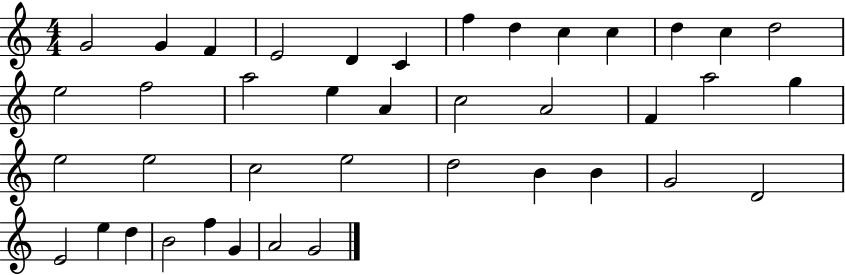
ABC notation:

X:1
T:
M:4/4
L:1/8
K:C
G4 G2 F2 | E4 D2 C2 | f2 d2 c2 c2 | d2 c2 d4 |
e4 f4 | a4 e2 A2 | c4 A4 | F2 a4 g2 |
e4 e4 | c4 e4 | d4 B2 B2 | G4 D4 |
E4 e2 d2 | B4 f2 G2 | A4 G4 |]